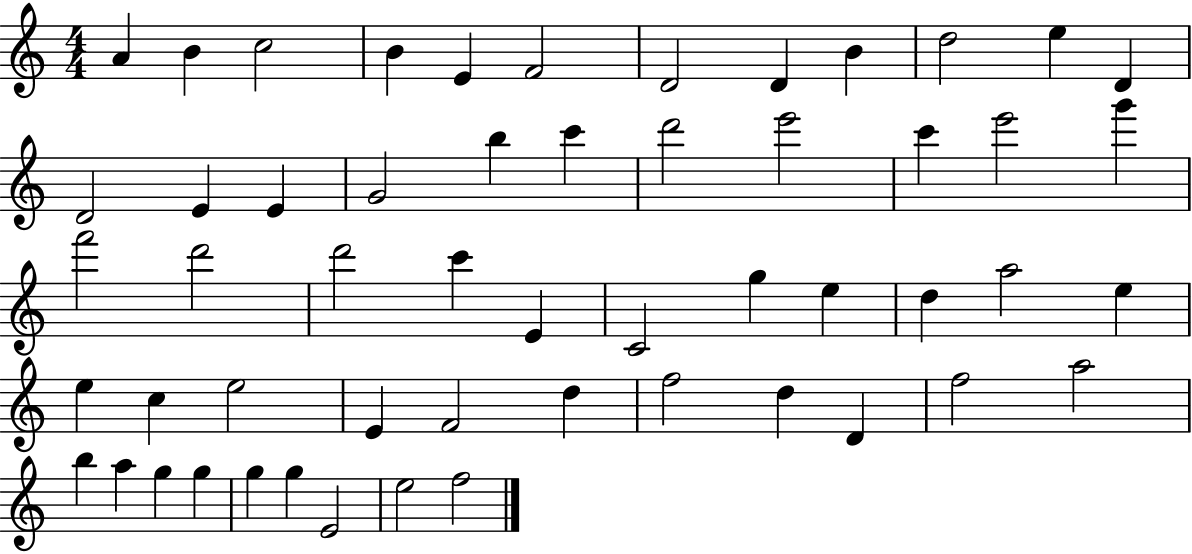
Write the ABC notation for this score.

X:1
T:
M:4/4
L:1/8
K:C
A2 B2 c4 | B2 E2 F4 | D4 D2 B2 | d4 e2 D2 |
D4 E2 E2 | G4 b2 c'2 | d'4 e'4 | c'2 e'4 g'2 |
f'4 d'4 | d'4 c'2 E2 | C4 g2 e2 | d2 a4 e2 |
e2 c2 e4 | E2 F4 d2 | f4 d2 D2 | f4 a4 |
b2 a2 g2 g2 | g2 g2 E4 | e4 f4 |]